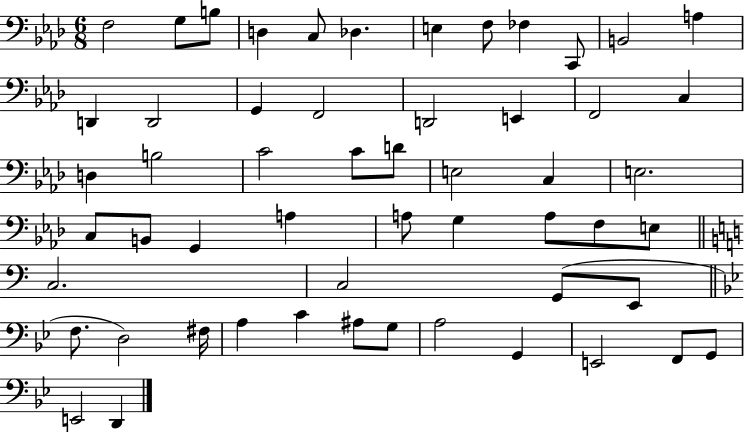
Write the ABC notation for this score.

X:1
T:
M:6/8
L:1/8
K:Ab clef=bass
F,4 G, =B, | =D,2 C, _D,3 | =E,2 F, _F,2 C,, | =B,,4 =A,2 |
=D,,2 =D,,4 | G,,2 F,,4 | =D,,4 =E,,2 | F,,4 C,2 |
=D,2 =B,4 | C4 C =D | =E,4 C,2 | =E,6 |
C, =B,, G,,2 =A,2 | =A, G,2 =A, F, =E, ||
K:C clef=bass
C,6 | C,4 (G,, E,, ||
K:Bb clef=bass
F,3/2 D,4) ^F,/2 | A,2 C2 ^A, G, | A,4 G,,2 | =E,,4 F,, G,, |
=E,,4 D,,2 |]